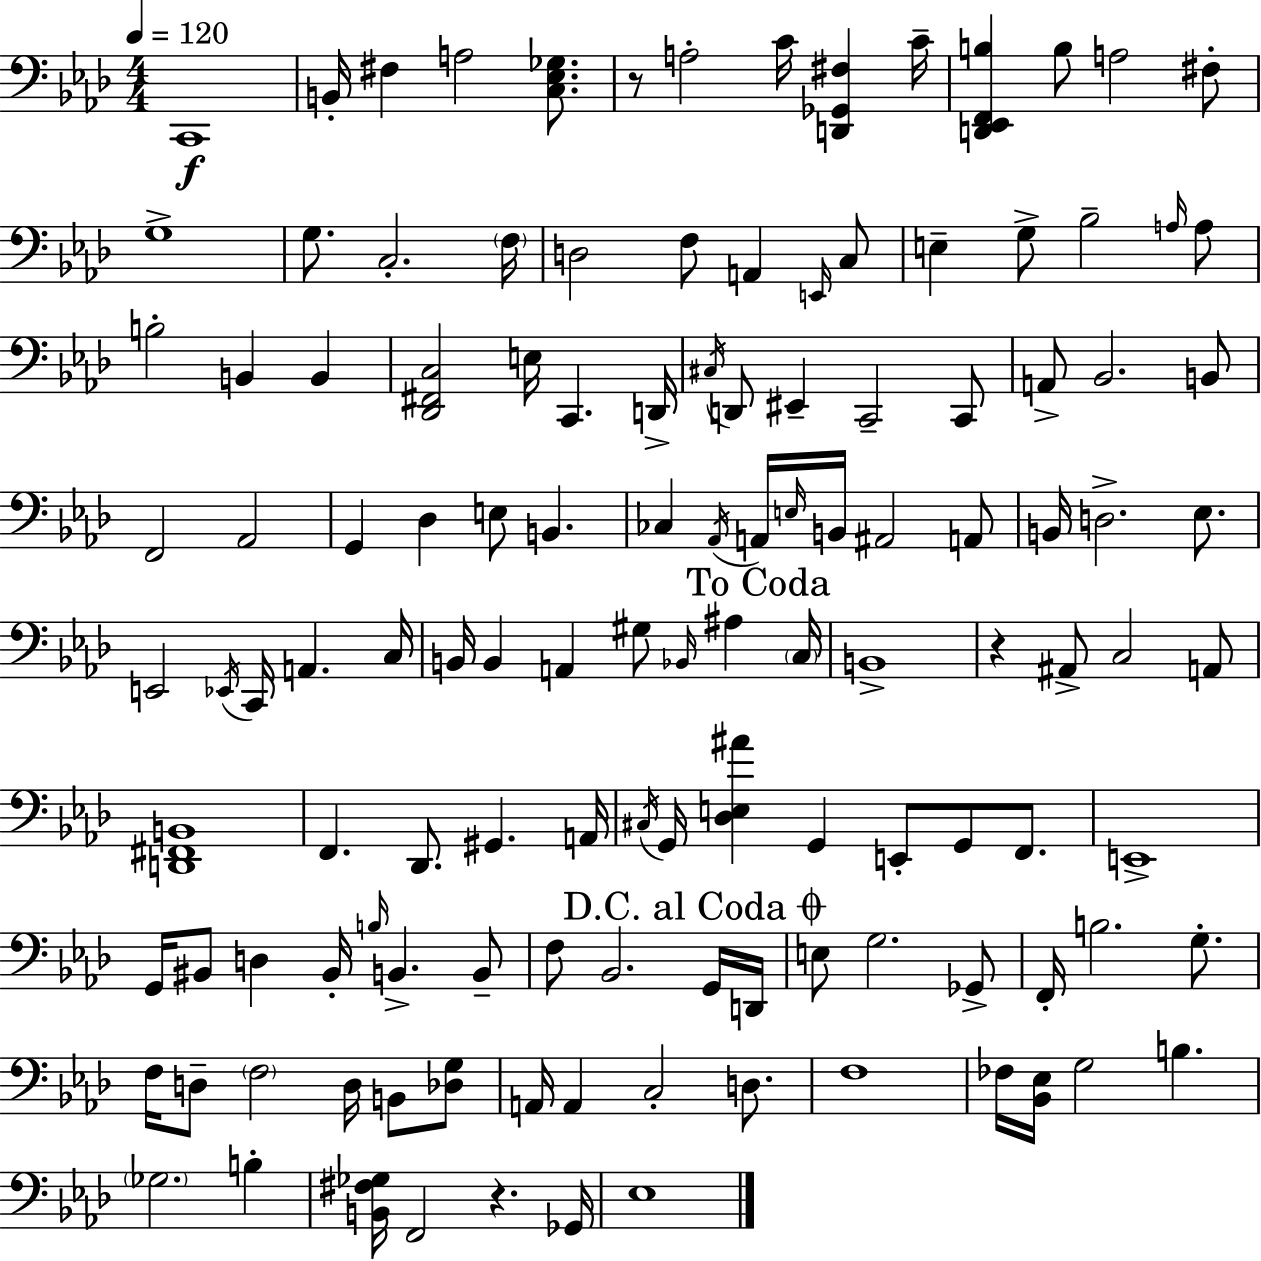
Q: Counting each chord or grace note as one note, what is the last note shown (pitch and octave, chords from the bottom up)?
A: Eb3